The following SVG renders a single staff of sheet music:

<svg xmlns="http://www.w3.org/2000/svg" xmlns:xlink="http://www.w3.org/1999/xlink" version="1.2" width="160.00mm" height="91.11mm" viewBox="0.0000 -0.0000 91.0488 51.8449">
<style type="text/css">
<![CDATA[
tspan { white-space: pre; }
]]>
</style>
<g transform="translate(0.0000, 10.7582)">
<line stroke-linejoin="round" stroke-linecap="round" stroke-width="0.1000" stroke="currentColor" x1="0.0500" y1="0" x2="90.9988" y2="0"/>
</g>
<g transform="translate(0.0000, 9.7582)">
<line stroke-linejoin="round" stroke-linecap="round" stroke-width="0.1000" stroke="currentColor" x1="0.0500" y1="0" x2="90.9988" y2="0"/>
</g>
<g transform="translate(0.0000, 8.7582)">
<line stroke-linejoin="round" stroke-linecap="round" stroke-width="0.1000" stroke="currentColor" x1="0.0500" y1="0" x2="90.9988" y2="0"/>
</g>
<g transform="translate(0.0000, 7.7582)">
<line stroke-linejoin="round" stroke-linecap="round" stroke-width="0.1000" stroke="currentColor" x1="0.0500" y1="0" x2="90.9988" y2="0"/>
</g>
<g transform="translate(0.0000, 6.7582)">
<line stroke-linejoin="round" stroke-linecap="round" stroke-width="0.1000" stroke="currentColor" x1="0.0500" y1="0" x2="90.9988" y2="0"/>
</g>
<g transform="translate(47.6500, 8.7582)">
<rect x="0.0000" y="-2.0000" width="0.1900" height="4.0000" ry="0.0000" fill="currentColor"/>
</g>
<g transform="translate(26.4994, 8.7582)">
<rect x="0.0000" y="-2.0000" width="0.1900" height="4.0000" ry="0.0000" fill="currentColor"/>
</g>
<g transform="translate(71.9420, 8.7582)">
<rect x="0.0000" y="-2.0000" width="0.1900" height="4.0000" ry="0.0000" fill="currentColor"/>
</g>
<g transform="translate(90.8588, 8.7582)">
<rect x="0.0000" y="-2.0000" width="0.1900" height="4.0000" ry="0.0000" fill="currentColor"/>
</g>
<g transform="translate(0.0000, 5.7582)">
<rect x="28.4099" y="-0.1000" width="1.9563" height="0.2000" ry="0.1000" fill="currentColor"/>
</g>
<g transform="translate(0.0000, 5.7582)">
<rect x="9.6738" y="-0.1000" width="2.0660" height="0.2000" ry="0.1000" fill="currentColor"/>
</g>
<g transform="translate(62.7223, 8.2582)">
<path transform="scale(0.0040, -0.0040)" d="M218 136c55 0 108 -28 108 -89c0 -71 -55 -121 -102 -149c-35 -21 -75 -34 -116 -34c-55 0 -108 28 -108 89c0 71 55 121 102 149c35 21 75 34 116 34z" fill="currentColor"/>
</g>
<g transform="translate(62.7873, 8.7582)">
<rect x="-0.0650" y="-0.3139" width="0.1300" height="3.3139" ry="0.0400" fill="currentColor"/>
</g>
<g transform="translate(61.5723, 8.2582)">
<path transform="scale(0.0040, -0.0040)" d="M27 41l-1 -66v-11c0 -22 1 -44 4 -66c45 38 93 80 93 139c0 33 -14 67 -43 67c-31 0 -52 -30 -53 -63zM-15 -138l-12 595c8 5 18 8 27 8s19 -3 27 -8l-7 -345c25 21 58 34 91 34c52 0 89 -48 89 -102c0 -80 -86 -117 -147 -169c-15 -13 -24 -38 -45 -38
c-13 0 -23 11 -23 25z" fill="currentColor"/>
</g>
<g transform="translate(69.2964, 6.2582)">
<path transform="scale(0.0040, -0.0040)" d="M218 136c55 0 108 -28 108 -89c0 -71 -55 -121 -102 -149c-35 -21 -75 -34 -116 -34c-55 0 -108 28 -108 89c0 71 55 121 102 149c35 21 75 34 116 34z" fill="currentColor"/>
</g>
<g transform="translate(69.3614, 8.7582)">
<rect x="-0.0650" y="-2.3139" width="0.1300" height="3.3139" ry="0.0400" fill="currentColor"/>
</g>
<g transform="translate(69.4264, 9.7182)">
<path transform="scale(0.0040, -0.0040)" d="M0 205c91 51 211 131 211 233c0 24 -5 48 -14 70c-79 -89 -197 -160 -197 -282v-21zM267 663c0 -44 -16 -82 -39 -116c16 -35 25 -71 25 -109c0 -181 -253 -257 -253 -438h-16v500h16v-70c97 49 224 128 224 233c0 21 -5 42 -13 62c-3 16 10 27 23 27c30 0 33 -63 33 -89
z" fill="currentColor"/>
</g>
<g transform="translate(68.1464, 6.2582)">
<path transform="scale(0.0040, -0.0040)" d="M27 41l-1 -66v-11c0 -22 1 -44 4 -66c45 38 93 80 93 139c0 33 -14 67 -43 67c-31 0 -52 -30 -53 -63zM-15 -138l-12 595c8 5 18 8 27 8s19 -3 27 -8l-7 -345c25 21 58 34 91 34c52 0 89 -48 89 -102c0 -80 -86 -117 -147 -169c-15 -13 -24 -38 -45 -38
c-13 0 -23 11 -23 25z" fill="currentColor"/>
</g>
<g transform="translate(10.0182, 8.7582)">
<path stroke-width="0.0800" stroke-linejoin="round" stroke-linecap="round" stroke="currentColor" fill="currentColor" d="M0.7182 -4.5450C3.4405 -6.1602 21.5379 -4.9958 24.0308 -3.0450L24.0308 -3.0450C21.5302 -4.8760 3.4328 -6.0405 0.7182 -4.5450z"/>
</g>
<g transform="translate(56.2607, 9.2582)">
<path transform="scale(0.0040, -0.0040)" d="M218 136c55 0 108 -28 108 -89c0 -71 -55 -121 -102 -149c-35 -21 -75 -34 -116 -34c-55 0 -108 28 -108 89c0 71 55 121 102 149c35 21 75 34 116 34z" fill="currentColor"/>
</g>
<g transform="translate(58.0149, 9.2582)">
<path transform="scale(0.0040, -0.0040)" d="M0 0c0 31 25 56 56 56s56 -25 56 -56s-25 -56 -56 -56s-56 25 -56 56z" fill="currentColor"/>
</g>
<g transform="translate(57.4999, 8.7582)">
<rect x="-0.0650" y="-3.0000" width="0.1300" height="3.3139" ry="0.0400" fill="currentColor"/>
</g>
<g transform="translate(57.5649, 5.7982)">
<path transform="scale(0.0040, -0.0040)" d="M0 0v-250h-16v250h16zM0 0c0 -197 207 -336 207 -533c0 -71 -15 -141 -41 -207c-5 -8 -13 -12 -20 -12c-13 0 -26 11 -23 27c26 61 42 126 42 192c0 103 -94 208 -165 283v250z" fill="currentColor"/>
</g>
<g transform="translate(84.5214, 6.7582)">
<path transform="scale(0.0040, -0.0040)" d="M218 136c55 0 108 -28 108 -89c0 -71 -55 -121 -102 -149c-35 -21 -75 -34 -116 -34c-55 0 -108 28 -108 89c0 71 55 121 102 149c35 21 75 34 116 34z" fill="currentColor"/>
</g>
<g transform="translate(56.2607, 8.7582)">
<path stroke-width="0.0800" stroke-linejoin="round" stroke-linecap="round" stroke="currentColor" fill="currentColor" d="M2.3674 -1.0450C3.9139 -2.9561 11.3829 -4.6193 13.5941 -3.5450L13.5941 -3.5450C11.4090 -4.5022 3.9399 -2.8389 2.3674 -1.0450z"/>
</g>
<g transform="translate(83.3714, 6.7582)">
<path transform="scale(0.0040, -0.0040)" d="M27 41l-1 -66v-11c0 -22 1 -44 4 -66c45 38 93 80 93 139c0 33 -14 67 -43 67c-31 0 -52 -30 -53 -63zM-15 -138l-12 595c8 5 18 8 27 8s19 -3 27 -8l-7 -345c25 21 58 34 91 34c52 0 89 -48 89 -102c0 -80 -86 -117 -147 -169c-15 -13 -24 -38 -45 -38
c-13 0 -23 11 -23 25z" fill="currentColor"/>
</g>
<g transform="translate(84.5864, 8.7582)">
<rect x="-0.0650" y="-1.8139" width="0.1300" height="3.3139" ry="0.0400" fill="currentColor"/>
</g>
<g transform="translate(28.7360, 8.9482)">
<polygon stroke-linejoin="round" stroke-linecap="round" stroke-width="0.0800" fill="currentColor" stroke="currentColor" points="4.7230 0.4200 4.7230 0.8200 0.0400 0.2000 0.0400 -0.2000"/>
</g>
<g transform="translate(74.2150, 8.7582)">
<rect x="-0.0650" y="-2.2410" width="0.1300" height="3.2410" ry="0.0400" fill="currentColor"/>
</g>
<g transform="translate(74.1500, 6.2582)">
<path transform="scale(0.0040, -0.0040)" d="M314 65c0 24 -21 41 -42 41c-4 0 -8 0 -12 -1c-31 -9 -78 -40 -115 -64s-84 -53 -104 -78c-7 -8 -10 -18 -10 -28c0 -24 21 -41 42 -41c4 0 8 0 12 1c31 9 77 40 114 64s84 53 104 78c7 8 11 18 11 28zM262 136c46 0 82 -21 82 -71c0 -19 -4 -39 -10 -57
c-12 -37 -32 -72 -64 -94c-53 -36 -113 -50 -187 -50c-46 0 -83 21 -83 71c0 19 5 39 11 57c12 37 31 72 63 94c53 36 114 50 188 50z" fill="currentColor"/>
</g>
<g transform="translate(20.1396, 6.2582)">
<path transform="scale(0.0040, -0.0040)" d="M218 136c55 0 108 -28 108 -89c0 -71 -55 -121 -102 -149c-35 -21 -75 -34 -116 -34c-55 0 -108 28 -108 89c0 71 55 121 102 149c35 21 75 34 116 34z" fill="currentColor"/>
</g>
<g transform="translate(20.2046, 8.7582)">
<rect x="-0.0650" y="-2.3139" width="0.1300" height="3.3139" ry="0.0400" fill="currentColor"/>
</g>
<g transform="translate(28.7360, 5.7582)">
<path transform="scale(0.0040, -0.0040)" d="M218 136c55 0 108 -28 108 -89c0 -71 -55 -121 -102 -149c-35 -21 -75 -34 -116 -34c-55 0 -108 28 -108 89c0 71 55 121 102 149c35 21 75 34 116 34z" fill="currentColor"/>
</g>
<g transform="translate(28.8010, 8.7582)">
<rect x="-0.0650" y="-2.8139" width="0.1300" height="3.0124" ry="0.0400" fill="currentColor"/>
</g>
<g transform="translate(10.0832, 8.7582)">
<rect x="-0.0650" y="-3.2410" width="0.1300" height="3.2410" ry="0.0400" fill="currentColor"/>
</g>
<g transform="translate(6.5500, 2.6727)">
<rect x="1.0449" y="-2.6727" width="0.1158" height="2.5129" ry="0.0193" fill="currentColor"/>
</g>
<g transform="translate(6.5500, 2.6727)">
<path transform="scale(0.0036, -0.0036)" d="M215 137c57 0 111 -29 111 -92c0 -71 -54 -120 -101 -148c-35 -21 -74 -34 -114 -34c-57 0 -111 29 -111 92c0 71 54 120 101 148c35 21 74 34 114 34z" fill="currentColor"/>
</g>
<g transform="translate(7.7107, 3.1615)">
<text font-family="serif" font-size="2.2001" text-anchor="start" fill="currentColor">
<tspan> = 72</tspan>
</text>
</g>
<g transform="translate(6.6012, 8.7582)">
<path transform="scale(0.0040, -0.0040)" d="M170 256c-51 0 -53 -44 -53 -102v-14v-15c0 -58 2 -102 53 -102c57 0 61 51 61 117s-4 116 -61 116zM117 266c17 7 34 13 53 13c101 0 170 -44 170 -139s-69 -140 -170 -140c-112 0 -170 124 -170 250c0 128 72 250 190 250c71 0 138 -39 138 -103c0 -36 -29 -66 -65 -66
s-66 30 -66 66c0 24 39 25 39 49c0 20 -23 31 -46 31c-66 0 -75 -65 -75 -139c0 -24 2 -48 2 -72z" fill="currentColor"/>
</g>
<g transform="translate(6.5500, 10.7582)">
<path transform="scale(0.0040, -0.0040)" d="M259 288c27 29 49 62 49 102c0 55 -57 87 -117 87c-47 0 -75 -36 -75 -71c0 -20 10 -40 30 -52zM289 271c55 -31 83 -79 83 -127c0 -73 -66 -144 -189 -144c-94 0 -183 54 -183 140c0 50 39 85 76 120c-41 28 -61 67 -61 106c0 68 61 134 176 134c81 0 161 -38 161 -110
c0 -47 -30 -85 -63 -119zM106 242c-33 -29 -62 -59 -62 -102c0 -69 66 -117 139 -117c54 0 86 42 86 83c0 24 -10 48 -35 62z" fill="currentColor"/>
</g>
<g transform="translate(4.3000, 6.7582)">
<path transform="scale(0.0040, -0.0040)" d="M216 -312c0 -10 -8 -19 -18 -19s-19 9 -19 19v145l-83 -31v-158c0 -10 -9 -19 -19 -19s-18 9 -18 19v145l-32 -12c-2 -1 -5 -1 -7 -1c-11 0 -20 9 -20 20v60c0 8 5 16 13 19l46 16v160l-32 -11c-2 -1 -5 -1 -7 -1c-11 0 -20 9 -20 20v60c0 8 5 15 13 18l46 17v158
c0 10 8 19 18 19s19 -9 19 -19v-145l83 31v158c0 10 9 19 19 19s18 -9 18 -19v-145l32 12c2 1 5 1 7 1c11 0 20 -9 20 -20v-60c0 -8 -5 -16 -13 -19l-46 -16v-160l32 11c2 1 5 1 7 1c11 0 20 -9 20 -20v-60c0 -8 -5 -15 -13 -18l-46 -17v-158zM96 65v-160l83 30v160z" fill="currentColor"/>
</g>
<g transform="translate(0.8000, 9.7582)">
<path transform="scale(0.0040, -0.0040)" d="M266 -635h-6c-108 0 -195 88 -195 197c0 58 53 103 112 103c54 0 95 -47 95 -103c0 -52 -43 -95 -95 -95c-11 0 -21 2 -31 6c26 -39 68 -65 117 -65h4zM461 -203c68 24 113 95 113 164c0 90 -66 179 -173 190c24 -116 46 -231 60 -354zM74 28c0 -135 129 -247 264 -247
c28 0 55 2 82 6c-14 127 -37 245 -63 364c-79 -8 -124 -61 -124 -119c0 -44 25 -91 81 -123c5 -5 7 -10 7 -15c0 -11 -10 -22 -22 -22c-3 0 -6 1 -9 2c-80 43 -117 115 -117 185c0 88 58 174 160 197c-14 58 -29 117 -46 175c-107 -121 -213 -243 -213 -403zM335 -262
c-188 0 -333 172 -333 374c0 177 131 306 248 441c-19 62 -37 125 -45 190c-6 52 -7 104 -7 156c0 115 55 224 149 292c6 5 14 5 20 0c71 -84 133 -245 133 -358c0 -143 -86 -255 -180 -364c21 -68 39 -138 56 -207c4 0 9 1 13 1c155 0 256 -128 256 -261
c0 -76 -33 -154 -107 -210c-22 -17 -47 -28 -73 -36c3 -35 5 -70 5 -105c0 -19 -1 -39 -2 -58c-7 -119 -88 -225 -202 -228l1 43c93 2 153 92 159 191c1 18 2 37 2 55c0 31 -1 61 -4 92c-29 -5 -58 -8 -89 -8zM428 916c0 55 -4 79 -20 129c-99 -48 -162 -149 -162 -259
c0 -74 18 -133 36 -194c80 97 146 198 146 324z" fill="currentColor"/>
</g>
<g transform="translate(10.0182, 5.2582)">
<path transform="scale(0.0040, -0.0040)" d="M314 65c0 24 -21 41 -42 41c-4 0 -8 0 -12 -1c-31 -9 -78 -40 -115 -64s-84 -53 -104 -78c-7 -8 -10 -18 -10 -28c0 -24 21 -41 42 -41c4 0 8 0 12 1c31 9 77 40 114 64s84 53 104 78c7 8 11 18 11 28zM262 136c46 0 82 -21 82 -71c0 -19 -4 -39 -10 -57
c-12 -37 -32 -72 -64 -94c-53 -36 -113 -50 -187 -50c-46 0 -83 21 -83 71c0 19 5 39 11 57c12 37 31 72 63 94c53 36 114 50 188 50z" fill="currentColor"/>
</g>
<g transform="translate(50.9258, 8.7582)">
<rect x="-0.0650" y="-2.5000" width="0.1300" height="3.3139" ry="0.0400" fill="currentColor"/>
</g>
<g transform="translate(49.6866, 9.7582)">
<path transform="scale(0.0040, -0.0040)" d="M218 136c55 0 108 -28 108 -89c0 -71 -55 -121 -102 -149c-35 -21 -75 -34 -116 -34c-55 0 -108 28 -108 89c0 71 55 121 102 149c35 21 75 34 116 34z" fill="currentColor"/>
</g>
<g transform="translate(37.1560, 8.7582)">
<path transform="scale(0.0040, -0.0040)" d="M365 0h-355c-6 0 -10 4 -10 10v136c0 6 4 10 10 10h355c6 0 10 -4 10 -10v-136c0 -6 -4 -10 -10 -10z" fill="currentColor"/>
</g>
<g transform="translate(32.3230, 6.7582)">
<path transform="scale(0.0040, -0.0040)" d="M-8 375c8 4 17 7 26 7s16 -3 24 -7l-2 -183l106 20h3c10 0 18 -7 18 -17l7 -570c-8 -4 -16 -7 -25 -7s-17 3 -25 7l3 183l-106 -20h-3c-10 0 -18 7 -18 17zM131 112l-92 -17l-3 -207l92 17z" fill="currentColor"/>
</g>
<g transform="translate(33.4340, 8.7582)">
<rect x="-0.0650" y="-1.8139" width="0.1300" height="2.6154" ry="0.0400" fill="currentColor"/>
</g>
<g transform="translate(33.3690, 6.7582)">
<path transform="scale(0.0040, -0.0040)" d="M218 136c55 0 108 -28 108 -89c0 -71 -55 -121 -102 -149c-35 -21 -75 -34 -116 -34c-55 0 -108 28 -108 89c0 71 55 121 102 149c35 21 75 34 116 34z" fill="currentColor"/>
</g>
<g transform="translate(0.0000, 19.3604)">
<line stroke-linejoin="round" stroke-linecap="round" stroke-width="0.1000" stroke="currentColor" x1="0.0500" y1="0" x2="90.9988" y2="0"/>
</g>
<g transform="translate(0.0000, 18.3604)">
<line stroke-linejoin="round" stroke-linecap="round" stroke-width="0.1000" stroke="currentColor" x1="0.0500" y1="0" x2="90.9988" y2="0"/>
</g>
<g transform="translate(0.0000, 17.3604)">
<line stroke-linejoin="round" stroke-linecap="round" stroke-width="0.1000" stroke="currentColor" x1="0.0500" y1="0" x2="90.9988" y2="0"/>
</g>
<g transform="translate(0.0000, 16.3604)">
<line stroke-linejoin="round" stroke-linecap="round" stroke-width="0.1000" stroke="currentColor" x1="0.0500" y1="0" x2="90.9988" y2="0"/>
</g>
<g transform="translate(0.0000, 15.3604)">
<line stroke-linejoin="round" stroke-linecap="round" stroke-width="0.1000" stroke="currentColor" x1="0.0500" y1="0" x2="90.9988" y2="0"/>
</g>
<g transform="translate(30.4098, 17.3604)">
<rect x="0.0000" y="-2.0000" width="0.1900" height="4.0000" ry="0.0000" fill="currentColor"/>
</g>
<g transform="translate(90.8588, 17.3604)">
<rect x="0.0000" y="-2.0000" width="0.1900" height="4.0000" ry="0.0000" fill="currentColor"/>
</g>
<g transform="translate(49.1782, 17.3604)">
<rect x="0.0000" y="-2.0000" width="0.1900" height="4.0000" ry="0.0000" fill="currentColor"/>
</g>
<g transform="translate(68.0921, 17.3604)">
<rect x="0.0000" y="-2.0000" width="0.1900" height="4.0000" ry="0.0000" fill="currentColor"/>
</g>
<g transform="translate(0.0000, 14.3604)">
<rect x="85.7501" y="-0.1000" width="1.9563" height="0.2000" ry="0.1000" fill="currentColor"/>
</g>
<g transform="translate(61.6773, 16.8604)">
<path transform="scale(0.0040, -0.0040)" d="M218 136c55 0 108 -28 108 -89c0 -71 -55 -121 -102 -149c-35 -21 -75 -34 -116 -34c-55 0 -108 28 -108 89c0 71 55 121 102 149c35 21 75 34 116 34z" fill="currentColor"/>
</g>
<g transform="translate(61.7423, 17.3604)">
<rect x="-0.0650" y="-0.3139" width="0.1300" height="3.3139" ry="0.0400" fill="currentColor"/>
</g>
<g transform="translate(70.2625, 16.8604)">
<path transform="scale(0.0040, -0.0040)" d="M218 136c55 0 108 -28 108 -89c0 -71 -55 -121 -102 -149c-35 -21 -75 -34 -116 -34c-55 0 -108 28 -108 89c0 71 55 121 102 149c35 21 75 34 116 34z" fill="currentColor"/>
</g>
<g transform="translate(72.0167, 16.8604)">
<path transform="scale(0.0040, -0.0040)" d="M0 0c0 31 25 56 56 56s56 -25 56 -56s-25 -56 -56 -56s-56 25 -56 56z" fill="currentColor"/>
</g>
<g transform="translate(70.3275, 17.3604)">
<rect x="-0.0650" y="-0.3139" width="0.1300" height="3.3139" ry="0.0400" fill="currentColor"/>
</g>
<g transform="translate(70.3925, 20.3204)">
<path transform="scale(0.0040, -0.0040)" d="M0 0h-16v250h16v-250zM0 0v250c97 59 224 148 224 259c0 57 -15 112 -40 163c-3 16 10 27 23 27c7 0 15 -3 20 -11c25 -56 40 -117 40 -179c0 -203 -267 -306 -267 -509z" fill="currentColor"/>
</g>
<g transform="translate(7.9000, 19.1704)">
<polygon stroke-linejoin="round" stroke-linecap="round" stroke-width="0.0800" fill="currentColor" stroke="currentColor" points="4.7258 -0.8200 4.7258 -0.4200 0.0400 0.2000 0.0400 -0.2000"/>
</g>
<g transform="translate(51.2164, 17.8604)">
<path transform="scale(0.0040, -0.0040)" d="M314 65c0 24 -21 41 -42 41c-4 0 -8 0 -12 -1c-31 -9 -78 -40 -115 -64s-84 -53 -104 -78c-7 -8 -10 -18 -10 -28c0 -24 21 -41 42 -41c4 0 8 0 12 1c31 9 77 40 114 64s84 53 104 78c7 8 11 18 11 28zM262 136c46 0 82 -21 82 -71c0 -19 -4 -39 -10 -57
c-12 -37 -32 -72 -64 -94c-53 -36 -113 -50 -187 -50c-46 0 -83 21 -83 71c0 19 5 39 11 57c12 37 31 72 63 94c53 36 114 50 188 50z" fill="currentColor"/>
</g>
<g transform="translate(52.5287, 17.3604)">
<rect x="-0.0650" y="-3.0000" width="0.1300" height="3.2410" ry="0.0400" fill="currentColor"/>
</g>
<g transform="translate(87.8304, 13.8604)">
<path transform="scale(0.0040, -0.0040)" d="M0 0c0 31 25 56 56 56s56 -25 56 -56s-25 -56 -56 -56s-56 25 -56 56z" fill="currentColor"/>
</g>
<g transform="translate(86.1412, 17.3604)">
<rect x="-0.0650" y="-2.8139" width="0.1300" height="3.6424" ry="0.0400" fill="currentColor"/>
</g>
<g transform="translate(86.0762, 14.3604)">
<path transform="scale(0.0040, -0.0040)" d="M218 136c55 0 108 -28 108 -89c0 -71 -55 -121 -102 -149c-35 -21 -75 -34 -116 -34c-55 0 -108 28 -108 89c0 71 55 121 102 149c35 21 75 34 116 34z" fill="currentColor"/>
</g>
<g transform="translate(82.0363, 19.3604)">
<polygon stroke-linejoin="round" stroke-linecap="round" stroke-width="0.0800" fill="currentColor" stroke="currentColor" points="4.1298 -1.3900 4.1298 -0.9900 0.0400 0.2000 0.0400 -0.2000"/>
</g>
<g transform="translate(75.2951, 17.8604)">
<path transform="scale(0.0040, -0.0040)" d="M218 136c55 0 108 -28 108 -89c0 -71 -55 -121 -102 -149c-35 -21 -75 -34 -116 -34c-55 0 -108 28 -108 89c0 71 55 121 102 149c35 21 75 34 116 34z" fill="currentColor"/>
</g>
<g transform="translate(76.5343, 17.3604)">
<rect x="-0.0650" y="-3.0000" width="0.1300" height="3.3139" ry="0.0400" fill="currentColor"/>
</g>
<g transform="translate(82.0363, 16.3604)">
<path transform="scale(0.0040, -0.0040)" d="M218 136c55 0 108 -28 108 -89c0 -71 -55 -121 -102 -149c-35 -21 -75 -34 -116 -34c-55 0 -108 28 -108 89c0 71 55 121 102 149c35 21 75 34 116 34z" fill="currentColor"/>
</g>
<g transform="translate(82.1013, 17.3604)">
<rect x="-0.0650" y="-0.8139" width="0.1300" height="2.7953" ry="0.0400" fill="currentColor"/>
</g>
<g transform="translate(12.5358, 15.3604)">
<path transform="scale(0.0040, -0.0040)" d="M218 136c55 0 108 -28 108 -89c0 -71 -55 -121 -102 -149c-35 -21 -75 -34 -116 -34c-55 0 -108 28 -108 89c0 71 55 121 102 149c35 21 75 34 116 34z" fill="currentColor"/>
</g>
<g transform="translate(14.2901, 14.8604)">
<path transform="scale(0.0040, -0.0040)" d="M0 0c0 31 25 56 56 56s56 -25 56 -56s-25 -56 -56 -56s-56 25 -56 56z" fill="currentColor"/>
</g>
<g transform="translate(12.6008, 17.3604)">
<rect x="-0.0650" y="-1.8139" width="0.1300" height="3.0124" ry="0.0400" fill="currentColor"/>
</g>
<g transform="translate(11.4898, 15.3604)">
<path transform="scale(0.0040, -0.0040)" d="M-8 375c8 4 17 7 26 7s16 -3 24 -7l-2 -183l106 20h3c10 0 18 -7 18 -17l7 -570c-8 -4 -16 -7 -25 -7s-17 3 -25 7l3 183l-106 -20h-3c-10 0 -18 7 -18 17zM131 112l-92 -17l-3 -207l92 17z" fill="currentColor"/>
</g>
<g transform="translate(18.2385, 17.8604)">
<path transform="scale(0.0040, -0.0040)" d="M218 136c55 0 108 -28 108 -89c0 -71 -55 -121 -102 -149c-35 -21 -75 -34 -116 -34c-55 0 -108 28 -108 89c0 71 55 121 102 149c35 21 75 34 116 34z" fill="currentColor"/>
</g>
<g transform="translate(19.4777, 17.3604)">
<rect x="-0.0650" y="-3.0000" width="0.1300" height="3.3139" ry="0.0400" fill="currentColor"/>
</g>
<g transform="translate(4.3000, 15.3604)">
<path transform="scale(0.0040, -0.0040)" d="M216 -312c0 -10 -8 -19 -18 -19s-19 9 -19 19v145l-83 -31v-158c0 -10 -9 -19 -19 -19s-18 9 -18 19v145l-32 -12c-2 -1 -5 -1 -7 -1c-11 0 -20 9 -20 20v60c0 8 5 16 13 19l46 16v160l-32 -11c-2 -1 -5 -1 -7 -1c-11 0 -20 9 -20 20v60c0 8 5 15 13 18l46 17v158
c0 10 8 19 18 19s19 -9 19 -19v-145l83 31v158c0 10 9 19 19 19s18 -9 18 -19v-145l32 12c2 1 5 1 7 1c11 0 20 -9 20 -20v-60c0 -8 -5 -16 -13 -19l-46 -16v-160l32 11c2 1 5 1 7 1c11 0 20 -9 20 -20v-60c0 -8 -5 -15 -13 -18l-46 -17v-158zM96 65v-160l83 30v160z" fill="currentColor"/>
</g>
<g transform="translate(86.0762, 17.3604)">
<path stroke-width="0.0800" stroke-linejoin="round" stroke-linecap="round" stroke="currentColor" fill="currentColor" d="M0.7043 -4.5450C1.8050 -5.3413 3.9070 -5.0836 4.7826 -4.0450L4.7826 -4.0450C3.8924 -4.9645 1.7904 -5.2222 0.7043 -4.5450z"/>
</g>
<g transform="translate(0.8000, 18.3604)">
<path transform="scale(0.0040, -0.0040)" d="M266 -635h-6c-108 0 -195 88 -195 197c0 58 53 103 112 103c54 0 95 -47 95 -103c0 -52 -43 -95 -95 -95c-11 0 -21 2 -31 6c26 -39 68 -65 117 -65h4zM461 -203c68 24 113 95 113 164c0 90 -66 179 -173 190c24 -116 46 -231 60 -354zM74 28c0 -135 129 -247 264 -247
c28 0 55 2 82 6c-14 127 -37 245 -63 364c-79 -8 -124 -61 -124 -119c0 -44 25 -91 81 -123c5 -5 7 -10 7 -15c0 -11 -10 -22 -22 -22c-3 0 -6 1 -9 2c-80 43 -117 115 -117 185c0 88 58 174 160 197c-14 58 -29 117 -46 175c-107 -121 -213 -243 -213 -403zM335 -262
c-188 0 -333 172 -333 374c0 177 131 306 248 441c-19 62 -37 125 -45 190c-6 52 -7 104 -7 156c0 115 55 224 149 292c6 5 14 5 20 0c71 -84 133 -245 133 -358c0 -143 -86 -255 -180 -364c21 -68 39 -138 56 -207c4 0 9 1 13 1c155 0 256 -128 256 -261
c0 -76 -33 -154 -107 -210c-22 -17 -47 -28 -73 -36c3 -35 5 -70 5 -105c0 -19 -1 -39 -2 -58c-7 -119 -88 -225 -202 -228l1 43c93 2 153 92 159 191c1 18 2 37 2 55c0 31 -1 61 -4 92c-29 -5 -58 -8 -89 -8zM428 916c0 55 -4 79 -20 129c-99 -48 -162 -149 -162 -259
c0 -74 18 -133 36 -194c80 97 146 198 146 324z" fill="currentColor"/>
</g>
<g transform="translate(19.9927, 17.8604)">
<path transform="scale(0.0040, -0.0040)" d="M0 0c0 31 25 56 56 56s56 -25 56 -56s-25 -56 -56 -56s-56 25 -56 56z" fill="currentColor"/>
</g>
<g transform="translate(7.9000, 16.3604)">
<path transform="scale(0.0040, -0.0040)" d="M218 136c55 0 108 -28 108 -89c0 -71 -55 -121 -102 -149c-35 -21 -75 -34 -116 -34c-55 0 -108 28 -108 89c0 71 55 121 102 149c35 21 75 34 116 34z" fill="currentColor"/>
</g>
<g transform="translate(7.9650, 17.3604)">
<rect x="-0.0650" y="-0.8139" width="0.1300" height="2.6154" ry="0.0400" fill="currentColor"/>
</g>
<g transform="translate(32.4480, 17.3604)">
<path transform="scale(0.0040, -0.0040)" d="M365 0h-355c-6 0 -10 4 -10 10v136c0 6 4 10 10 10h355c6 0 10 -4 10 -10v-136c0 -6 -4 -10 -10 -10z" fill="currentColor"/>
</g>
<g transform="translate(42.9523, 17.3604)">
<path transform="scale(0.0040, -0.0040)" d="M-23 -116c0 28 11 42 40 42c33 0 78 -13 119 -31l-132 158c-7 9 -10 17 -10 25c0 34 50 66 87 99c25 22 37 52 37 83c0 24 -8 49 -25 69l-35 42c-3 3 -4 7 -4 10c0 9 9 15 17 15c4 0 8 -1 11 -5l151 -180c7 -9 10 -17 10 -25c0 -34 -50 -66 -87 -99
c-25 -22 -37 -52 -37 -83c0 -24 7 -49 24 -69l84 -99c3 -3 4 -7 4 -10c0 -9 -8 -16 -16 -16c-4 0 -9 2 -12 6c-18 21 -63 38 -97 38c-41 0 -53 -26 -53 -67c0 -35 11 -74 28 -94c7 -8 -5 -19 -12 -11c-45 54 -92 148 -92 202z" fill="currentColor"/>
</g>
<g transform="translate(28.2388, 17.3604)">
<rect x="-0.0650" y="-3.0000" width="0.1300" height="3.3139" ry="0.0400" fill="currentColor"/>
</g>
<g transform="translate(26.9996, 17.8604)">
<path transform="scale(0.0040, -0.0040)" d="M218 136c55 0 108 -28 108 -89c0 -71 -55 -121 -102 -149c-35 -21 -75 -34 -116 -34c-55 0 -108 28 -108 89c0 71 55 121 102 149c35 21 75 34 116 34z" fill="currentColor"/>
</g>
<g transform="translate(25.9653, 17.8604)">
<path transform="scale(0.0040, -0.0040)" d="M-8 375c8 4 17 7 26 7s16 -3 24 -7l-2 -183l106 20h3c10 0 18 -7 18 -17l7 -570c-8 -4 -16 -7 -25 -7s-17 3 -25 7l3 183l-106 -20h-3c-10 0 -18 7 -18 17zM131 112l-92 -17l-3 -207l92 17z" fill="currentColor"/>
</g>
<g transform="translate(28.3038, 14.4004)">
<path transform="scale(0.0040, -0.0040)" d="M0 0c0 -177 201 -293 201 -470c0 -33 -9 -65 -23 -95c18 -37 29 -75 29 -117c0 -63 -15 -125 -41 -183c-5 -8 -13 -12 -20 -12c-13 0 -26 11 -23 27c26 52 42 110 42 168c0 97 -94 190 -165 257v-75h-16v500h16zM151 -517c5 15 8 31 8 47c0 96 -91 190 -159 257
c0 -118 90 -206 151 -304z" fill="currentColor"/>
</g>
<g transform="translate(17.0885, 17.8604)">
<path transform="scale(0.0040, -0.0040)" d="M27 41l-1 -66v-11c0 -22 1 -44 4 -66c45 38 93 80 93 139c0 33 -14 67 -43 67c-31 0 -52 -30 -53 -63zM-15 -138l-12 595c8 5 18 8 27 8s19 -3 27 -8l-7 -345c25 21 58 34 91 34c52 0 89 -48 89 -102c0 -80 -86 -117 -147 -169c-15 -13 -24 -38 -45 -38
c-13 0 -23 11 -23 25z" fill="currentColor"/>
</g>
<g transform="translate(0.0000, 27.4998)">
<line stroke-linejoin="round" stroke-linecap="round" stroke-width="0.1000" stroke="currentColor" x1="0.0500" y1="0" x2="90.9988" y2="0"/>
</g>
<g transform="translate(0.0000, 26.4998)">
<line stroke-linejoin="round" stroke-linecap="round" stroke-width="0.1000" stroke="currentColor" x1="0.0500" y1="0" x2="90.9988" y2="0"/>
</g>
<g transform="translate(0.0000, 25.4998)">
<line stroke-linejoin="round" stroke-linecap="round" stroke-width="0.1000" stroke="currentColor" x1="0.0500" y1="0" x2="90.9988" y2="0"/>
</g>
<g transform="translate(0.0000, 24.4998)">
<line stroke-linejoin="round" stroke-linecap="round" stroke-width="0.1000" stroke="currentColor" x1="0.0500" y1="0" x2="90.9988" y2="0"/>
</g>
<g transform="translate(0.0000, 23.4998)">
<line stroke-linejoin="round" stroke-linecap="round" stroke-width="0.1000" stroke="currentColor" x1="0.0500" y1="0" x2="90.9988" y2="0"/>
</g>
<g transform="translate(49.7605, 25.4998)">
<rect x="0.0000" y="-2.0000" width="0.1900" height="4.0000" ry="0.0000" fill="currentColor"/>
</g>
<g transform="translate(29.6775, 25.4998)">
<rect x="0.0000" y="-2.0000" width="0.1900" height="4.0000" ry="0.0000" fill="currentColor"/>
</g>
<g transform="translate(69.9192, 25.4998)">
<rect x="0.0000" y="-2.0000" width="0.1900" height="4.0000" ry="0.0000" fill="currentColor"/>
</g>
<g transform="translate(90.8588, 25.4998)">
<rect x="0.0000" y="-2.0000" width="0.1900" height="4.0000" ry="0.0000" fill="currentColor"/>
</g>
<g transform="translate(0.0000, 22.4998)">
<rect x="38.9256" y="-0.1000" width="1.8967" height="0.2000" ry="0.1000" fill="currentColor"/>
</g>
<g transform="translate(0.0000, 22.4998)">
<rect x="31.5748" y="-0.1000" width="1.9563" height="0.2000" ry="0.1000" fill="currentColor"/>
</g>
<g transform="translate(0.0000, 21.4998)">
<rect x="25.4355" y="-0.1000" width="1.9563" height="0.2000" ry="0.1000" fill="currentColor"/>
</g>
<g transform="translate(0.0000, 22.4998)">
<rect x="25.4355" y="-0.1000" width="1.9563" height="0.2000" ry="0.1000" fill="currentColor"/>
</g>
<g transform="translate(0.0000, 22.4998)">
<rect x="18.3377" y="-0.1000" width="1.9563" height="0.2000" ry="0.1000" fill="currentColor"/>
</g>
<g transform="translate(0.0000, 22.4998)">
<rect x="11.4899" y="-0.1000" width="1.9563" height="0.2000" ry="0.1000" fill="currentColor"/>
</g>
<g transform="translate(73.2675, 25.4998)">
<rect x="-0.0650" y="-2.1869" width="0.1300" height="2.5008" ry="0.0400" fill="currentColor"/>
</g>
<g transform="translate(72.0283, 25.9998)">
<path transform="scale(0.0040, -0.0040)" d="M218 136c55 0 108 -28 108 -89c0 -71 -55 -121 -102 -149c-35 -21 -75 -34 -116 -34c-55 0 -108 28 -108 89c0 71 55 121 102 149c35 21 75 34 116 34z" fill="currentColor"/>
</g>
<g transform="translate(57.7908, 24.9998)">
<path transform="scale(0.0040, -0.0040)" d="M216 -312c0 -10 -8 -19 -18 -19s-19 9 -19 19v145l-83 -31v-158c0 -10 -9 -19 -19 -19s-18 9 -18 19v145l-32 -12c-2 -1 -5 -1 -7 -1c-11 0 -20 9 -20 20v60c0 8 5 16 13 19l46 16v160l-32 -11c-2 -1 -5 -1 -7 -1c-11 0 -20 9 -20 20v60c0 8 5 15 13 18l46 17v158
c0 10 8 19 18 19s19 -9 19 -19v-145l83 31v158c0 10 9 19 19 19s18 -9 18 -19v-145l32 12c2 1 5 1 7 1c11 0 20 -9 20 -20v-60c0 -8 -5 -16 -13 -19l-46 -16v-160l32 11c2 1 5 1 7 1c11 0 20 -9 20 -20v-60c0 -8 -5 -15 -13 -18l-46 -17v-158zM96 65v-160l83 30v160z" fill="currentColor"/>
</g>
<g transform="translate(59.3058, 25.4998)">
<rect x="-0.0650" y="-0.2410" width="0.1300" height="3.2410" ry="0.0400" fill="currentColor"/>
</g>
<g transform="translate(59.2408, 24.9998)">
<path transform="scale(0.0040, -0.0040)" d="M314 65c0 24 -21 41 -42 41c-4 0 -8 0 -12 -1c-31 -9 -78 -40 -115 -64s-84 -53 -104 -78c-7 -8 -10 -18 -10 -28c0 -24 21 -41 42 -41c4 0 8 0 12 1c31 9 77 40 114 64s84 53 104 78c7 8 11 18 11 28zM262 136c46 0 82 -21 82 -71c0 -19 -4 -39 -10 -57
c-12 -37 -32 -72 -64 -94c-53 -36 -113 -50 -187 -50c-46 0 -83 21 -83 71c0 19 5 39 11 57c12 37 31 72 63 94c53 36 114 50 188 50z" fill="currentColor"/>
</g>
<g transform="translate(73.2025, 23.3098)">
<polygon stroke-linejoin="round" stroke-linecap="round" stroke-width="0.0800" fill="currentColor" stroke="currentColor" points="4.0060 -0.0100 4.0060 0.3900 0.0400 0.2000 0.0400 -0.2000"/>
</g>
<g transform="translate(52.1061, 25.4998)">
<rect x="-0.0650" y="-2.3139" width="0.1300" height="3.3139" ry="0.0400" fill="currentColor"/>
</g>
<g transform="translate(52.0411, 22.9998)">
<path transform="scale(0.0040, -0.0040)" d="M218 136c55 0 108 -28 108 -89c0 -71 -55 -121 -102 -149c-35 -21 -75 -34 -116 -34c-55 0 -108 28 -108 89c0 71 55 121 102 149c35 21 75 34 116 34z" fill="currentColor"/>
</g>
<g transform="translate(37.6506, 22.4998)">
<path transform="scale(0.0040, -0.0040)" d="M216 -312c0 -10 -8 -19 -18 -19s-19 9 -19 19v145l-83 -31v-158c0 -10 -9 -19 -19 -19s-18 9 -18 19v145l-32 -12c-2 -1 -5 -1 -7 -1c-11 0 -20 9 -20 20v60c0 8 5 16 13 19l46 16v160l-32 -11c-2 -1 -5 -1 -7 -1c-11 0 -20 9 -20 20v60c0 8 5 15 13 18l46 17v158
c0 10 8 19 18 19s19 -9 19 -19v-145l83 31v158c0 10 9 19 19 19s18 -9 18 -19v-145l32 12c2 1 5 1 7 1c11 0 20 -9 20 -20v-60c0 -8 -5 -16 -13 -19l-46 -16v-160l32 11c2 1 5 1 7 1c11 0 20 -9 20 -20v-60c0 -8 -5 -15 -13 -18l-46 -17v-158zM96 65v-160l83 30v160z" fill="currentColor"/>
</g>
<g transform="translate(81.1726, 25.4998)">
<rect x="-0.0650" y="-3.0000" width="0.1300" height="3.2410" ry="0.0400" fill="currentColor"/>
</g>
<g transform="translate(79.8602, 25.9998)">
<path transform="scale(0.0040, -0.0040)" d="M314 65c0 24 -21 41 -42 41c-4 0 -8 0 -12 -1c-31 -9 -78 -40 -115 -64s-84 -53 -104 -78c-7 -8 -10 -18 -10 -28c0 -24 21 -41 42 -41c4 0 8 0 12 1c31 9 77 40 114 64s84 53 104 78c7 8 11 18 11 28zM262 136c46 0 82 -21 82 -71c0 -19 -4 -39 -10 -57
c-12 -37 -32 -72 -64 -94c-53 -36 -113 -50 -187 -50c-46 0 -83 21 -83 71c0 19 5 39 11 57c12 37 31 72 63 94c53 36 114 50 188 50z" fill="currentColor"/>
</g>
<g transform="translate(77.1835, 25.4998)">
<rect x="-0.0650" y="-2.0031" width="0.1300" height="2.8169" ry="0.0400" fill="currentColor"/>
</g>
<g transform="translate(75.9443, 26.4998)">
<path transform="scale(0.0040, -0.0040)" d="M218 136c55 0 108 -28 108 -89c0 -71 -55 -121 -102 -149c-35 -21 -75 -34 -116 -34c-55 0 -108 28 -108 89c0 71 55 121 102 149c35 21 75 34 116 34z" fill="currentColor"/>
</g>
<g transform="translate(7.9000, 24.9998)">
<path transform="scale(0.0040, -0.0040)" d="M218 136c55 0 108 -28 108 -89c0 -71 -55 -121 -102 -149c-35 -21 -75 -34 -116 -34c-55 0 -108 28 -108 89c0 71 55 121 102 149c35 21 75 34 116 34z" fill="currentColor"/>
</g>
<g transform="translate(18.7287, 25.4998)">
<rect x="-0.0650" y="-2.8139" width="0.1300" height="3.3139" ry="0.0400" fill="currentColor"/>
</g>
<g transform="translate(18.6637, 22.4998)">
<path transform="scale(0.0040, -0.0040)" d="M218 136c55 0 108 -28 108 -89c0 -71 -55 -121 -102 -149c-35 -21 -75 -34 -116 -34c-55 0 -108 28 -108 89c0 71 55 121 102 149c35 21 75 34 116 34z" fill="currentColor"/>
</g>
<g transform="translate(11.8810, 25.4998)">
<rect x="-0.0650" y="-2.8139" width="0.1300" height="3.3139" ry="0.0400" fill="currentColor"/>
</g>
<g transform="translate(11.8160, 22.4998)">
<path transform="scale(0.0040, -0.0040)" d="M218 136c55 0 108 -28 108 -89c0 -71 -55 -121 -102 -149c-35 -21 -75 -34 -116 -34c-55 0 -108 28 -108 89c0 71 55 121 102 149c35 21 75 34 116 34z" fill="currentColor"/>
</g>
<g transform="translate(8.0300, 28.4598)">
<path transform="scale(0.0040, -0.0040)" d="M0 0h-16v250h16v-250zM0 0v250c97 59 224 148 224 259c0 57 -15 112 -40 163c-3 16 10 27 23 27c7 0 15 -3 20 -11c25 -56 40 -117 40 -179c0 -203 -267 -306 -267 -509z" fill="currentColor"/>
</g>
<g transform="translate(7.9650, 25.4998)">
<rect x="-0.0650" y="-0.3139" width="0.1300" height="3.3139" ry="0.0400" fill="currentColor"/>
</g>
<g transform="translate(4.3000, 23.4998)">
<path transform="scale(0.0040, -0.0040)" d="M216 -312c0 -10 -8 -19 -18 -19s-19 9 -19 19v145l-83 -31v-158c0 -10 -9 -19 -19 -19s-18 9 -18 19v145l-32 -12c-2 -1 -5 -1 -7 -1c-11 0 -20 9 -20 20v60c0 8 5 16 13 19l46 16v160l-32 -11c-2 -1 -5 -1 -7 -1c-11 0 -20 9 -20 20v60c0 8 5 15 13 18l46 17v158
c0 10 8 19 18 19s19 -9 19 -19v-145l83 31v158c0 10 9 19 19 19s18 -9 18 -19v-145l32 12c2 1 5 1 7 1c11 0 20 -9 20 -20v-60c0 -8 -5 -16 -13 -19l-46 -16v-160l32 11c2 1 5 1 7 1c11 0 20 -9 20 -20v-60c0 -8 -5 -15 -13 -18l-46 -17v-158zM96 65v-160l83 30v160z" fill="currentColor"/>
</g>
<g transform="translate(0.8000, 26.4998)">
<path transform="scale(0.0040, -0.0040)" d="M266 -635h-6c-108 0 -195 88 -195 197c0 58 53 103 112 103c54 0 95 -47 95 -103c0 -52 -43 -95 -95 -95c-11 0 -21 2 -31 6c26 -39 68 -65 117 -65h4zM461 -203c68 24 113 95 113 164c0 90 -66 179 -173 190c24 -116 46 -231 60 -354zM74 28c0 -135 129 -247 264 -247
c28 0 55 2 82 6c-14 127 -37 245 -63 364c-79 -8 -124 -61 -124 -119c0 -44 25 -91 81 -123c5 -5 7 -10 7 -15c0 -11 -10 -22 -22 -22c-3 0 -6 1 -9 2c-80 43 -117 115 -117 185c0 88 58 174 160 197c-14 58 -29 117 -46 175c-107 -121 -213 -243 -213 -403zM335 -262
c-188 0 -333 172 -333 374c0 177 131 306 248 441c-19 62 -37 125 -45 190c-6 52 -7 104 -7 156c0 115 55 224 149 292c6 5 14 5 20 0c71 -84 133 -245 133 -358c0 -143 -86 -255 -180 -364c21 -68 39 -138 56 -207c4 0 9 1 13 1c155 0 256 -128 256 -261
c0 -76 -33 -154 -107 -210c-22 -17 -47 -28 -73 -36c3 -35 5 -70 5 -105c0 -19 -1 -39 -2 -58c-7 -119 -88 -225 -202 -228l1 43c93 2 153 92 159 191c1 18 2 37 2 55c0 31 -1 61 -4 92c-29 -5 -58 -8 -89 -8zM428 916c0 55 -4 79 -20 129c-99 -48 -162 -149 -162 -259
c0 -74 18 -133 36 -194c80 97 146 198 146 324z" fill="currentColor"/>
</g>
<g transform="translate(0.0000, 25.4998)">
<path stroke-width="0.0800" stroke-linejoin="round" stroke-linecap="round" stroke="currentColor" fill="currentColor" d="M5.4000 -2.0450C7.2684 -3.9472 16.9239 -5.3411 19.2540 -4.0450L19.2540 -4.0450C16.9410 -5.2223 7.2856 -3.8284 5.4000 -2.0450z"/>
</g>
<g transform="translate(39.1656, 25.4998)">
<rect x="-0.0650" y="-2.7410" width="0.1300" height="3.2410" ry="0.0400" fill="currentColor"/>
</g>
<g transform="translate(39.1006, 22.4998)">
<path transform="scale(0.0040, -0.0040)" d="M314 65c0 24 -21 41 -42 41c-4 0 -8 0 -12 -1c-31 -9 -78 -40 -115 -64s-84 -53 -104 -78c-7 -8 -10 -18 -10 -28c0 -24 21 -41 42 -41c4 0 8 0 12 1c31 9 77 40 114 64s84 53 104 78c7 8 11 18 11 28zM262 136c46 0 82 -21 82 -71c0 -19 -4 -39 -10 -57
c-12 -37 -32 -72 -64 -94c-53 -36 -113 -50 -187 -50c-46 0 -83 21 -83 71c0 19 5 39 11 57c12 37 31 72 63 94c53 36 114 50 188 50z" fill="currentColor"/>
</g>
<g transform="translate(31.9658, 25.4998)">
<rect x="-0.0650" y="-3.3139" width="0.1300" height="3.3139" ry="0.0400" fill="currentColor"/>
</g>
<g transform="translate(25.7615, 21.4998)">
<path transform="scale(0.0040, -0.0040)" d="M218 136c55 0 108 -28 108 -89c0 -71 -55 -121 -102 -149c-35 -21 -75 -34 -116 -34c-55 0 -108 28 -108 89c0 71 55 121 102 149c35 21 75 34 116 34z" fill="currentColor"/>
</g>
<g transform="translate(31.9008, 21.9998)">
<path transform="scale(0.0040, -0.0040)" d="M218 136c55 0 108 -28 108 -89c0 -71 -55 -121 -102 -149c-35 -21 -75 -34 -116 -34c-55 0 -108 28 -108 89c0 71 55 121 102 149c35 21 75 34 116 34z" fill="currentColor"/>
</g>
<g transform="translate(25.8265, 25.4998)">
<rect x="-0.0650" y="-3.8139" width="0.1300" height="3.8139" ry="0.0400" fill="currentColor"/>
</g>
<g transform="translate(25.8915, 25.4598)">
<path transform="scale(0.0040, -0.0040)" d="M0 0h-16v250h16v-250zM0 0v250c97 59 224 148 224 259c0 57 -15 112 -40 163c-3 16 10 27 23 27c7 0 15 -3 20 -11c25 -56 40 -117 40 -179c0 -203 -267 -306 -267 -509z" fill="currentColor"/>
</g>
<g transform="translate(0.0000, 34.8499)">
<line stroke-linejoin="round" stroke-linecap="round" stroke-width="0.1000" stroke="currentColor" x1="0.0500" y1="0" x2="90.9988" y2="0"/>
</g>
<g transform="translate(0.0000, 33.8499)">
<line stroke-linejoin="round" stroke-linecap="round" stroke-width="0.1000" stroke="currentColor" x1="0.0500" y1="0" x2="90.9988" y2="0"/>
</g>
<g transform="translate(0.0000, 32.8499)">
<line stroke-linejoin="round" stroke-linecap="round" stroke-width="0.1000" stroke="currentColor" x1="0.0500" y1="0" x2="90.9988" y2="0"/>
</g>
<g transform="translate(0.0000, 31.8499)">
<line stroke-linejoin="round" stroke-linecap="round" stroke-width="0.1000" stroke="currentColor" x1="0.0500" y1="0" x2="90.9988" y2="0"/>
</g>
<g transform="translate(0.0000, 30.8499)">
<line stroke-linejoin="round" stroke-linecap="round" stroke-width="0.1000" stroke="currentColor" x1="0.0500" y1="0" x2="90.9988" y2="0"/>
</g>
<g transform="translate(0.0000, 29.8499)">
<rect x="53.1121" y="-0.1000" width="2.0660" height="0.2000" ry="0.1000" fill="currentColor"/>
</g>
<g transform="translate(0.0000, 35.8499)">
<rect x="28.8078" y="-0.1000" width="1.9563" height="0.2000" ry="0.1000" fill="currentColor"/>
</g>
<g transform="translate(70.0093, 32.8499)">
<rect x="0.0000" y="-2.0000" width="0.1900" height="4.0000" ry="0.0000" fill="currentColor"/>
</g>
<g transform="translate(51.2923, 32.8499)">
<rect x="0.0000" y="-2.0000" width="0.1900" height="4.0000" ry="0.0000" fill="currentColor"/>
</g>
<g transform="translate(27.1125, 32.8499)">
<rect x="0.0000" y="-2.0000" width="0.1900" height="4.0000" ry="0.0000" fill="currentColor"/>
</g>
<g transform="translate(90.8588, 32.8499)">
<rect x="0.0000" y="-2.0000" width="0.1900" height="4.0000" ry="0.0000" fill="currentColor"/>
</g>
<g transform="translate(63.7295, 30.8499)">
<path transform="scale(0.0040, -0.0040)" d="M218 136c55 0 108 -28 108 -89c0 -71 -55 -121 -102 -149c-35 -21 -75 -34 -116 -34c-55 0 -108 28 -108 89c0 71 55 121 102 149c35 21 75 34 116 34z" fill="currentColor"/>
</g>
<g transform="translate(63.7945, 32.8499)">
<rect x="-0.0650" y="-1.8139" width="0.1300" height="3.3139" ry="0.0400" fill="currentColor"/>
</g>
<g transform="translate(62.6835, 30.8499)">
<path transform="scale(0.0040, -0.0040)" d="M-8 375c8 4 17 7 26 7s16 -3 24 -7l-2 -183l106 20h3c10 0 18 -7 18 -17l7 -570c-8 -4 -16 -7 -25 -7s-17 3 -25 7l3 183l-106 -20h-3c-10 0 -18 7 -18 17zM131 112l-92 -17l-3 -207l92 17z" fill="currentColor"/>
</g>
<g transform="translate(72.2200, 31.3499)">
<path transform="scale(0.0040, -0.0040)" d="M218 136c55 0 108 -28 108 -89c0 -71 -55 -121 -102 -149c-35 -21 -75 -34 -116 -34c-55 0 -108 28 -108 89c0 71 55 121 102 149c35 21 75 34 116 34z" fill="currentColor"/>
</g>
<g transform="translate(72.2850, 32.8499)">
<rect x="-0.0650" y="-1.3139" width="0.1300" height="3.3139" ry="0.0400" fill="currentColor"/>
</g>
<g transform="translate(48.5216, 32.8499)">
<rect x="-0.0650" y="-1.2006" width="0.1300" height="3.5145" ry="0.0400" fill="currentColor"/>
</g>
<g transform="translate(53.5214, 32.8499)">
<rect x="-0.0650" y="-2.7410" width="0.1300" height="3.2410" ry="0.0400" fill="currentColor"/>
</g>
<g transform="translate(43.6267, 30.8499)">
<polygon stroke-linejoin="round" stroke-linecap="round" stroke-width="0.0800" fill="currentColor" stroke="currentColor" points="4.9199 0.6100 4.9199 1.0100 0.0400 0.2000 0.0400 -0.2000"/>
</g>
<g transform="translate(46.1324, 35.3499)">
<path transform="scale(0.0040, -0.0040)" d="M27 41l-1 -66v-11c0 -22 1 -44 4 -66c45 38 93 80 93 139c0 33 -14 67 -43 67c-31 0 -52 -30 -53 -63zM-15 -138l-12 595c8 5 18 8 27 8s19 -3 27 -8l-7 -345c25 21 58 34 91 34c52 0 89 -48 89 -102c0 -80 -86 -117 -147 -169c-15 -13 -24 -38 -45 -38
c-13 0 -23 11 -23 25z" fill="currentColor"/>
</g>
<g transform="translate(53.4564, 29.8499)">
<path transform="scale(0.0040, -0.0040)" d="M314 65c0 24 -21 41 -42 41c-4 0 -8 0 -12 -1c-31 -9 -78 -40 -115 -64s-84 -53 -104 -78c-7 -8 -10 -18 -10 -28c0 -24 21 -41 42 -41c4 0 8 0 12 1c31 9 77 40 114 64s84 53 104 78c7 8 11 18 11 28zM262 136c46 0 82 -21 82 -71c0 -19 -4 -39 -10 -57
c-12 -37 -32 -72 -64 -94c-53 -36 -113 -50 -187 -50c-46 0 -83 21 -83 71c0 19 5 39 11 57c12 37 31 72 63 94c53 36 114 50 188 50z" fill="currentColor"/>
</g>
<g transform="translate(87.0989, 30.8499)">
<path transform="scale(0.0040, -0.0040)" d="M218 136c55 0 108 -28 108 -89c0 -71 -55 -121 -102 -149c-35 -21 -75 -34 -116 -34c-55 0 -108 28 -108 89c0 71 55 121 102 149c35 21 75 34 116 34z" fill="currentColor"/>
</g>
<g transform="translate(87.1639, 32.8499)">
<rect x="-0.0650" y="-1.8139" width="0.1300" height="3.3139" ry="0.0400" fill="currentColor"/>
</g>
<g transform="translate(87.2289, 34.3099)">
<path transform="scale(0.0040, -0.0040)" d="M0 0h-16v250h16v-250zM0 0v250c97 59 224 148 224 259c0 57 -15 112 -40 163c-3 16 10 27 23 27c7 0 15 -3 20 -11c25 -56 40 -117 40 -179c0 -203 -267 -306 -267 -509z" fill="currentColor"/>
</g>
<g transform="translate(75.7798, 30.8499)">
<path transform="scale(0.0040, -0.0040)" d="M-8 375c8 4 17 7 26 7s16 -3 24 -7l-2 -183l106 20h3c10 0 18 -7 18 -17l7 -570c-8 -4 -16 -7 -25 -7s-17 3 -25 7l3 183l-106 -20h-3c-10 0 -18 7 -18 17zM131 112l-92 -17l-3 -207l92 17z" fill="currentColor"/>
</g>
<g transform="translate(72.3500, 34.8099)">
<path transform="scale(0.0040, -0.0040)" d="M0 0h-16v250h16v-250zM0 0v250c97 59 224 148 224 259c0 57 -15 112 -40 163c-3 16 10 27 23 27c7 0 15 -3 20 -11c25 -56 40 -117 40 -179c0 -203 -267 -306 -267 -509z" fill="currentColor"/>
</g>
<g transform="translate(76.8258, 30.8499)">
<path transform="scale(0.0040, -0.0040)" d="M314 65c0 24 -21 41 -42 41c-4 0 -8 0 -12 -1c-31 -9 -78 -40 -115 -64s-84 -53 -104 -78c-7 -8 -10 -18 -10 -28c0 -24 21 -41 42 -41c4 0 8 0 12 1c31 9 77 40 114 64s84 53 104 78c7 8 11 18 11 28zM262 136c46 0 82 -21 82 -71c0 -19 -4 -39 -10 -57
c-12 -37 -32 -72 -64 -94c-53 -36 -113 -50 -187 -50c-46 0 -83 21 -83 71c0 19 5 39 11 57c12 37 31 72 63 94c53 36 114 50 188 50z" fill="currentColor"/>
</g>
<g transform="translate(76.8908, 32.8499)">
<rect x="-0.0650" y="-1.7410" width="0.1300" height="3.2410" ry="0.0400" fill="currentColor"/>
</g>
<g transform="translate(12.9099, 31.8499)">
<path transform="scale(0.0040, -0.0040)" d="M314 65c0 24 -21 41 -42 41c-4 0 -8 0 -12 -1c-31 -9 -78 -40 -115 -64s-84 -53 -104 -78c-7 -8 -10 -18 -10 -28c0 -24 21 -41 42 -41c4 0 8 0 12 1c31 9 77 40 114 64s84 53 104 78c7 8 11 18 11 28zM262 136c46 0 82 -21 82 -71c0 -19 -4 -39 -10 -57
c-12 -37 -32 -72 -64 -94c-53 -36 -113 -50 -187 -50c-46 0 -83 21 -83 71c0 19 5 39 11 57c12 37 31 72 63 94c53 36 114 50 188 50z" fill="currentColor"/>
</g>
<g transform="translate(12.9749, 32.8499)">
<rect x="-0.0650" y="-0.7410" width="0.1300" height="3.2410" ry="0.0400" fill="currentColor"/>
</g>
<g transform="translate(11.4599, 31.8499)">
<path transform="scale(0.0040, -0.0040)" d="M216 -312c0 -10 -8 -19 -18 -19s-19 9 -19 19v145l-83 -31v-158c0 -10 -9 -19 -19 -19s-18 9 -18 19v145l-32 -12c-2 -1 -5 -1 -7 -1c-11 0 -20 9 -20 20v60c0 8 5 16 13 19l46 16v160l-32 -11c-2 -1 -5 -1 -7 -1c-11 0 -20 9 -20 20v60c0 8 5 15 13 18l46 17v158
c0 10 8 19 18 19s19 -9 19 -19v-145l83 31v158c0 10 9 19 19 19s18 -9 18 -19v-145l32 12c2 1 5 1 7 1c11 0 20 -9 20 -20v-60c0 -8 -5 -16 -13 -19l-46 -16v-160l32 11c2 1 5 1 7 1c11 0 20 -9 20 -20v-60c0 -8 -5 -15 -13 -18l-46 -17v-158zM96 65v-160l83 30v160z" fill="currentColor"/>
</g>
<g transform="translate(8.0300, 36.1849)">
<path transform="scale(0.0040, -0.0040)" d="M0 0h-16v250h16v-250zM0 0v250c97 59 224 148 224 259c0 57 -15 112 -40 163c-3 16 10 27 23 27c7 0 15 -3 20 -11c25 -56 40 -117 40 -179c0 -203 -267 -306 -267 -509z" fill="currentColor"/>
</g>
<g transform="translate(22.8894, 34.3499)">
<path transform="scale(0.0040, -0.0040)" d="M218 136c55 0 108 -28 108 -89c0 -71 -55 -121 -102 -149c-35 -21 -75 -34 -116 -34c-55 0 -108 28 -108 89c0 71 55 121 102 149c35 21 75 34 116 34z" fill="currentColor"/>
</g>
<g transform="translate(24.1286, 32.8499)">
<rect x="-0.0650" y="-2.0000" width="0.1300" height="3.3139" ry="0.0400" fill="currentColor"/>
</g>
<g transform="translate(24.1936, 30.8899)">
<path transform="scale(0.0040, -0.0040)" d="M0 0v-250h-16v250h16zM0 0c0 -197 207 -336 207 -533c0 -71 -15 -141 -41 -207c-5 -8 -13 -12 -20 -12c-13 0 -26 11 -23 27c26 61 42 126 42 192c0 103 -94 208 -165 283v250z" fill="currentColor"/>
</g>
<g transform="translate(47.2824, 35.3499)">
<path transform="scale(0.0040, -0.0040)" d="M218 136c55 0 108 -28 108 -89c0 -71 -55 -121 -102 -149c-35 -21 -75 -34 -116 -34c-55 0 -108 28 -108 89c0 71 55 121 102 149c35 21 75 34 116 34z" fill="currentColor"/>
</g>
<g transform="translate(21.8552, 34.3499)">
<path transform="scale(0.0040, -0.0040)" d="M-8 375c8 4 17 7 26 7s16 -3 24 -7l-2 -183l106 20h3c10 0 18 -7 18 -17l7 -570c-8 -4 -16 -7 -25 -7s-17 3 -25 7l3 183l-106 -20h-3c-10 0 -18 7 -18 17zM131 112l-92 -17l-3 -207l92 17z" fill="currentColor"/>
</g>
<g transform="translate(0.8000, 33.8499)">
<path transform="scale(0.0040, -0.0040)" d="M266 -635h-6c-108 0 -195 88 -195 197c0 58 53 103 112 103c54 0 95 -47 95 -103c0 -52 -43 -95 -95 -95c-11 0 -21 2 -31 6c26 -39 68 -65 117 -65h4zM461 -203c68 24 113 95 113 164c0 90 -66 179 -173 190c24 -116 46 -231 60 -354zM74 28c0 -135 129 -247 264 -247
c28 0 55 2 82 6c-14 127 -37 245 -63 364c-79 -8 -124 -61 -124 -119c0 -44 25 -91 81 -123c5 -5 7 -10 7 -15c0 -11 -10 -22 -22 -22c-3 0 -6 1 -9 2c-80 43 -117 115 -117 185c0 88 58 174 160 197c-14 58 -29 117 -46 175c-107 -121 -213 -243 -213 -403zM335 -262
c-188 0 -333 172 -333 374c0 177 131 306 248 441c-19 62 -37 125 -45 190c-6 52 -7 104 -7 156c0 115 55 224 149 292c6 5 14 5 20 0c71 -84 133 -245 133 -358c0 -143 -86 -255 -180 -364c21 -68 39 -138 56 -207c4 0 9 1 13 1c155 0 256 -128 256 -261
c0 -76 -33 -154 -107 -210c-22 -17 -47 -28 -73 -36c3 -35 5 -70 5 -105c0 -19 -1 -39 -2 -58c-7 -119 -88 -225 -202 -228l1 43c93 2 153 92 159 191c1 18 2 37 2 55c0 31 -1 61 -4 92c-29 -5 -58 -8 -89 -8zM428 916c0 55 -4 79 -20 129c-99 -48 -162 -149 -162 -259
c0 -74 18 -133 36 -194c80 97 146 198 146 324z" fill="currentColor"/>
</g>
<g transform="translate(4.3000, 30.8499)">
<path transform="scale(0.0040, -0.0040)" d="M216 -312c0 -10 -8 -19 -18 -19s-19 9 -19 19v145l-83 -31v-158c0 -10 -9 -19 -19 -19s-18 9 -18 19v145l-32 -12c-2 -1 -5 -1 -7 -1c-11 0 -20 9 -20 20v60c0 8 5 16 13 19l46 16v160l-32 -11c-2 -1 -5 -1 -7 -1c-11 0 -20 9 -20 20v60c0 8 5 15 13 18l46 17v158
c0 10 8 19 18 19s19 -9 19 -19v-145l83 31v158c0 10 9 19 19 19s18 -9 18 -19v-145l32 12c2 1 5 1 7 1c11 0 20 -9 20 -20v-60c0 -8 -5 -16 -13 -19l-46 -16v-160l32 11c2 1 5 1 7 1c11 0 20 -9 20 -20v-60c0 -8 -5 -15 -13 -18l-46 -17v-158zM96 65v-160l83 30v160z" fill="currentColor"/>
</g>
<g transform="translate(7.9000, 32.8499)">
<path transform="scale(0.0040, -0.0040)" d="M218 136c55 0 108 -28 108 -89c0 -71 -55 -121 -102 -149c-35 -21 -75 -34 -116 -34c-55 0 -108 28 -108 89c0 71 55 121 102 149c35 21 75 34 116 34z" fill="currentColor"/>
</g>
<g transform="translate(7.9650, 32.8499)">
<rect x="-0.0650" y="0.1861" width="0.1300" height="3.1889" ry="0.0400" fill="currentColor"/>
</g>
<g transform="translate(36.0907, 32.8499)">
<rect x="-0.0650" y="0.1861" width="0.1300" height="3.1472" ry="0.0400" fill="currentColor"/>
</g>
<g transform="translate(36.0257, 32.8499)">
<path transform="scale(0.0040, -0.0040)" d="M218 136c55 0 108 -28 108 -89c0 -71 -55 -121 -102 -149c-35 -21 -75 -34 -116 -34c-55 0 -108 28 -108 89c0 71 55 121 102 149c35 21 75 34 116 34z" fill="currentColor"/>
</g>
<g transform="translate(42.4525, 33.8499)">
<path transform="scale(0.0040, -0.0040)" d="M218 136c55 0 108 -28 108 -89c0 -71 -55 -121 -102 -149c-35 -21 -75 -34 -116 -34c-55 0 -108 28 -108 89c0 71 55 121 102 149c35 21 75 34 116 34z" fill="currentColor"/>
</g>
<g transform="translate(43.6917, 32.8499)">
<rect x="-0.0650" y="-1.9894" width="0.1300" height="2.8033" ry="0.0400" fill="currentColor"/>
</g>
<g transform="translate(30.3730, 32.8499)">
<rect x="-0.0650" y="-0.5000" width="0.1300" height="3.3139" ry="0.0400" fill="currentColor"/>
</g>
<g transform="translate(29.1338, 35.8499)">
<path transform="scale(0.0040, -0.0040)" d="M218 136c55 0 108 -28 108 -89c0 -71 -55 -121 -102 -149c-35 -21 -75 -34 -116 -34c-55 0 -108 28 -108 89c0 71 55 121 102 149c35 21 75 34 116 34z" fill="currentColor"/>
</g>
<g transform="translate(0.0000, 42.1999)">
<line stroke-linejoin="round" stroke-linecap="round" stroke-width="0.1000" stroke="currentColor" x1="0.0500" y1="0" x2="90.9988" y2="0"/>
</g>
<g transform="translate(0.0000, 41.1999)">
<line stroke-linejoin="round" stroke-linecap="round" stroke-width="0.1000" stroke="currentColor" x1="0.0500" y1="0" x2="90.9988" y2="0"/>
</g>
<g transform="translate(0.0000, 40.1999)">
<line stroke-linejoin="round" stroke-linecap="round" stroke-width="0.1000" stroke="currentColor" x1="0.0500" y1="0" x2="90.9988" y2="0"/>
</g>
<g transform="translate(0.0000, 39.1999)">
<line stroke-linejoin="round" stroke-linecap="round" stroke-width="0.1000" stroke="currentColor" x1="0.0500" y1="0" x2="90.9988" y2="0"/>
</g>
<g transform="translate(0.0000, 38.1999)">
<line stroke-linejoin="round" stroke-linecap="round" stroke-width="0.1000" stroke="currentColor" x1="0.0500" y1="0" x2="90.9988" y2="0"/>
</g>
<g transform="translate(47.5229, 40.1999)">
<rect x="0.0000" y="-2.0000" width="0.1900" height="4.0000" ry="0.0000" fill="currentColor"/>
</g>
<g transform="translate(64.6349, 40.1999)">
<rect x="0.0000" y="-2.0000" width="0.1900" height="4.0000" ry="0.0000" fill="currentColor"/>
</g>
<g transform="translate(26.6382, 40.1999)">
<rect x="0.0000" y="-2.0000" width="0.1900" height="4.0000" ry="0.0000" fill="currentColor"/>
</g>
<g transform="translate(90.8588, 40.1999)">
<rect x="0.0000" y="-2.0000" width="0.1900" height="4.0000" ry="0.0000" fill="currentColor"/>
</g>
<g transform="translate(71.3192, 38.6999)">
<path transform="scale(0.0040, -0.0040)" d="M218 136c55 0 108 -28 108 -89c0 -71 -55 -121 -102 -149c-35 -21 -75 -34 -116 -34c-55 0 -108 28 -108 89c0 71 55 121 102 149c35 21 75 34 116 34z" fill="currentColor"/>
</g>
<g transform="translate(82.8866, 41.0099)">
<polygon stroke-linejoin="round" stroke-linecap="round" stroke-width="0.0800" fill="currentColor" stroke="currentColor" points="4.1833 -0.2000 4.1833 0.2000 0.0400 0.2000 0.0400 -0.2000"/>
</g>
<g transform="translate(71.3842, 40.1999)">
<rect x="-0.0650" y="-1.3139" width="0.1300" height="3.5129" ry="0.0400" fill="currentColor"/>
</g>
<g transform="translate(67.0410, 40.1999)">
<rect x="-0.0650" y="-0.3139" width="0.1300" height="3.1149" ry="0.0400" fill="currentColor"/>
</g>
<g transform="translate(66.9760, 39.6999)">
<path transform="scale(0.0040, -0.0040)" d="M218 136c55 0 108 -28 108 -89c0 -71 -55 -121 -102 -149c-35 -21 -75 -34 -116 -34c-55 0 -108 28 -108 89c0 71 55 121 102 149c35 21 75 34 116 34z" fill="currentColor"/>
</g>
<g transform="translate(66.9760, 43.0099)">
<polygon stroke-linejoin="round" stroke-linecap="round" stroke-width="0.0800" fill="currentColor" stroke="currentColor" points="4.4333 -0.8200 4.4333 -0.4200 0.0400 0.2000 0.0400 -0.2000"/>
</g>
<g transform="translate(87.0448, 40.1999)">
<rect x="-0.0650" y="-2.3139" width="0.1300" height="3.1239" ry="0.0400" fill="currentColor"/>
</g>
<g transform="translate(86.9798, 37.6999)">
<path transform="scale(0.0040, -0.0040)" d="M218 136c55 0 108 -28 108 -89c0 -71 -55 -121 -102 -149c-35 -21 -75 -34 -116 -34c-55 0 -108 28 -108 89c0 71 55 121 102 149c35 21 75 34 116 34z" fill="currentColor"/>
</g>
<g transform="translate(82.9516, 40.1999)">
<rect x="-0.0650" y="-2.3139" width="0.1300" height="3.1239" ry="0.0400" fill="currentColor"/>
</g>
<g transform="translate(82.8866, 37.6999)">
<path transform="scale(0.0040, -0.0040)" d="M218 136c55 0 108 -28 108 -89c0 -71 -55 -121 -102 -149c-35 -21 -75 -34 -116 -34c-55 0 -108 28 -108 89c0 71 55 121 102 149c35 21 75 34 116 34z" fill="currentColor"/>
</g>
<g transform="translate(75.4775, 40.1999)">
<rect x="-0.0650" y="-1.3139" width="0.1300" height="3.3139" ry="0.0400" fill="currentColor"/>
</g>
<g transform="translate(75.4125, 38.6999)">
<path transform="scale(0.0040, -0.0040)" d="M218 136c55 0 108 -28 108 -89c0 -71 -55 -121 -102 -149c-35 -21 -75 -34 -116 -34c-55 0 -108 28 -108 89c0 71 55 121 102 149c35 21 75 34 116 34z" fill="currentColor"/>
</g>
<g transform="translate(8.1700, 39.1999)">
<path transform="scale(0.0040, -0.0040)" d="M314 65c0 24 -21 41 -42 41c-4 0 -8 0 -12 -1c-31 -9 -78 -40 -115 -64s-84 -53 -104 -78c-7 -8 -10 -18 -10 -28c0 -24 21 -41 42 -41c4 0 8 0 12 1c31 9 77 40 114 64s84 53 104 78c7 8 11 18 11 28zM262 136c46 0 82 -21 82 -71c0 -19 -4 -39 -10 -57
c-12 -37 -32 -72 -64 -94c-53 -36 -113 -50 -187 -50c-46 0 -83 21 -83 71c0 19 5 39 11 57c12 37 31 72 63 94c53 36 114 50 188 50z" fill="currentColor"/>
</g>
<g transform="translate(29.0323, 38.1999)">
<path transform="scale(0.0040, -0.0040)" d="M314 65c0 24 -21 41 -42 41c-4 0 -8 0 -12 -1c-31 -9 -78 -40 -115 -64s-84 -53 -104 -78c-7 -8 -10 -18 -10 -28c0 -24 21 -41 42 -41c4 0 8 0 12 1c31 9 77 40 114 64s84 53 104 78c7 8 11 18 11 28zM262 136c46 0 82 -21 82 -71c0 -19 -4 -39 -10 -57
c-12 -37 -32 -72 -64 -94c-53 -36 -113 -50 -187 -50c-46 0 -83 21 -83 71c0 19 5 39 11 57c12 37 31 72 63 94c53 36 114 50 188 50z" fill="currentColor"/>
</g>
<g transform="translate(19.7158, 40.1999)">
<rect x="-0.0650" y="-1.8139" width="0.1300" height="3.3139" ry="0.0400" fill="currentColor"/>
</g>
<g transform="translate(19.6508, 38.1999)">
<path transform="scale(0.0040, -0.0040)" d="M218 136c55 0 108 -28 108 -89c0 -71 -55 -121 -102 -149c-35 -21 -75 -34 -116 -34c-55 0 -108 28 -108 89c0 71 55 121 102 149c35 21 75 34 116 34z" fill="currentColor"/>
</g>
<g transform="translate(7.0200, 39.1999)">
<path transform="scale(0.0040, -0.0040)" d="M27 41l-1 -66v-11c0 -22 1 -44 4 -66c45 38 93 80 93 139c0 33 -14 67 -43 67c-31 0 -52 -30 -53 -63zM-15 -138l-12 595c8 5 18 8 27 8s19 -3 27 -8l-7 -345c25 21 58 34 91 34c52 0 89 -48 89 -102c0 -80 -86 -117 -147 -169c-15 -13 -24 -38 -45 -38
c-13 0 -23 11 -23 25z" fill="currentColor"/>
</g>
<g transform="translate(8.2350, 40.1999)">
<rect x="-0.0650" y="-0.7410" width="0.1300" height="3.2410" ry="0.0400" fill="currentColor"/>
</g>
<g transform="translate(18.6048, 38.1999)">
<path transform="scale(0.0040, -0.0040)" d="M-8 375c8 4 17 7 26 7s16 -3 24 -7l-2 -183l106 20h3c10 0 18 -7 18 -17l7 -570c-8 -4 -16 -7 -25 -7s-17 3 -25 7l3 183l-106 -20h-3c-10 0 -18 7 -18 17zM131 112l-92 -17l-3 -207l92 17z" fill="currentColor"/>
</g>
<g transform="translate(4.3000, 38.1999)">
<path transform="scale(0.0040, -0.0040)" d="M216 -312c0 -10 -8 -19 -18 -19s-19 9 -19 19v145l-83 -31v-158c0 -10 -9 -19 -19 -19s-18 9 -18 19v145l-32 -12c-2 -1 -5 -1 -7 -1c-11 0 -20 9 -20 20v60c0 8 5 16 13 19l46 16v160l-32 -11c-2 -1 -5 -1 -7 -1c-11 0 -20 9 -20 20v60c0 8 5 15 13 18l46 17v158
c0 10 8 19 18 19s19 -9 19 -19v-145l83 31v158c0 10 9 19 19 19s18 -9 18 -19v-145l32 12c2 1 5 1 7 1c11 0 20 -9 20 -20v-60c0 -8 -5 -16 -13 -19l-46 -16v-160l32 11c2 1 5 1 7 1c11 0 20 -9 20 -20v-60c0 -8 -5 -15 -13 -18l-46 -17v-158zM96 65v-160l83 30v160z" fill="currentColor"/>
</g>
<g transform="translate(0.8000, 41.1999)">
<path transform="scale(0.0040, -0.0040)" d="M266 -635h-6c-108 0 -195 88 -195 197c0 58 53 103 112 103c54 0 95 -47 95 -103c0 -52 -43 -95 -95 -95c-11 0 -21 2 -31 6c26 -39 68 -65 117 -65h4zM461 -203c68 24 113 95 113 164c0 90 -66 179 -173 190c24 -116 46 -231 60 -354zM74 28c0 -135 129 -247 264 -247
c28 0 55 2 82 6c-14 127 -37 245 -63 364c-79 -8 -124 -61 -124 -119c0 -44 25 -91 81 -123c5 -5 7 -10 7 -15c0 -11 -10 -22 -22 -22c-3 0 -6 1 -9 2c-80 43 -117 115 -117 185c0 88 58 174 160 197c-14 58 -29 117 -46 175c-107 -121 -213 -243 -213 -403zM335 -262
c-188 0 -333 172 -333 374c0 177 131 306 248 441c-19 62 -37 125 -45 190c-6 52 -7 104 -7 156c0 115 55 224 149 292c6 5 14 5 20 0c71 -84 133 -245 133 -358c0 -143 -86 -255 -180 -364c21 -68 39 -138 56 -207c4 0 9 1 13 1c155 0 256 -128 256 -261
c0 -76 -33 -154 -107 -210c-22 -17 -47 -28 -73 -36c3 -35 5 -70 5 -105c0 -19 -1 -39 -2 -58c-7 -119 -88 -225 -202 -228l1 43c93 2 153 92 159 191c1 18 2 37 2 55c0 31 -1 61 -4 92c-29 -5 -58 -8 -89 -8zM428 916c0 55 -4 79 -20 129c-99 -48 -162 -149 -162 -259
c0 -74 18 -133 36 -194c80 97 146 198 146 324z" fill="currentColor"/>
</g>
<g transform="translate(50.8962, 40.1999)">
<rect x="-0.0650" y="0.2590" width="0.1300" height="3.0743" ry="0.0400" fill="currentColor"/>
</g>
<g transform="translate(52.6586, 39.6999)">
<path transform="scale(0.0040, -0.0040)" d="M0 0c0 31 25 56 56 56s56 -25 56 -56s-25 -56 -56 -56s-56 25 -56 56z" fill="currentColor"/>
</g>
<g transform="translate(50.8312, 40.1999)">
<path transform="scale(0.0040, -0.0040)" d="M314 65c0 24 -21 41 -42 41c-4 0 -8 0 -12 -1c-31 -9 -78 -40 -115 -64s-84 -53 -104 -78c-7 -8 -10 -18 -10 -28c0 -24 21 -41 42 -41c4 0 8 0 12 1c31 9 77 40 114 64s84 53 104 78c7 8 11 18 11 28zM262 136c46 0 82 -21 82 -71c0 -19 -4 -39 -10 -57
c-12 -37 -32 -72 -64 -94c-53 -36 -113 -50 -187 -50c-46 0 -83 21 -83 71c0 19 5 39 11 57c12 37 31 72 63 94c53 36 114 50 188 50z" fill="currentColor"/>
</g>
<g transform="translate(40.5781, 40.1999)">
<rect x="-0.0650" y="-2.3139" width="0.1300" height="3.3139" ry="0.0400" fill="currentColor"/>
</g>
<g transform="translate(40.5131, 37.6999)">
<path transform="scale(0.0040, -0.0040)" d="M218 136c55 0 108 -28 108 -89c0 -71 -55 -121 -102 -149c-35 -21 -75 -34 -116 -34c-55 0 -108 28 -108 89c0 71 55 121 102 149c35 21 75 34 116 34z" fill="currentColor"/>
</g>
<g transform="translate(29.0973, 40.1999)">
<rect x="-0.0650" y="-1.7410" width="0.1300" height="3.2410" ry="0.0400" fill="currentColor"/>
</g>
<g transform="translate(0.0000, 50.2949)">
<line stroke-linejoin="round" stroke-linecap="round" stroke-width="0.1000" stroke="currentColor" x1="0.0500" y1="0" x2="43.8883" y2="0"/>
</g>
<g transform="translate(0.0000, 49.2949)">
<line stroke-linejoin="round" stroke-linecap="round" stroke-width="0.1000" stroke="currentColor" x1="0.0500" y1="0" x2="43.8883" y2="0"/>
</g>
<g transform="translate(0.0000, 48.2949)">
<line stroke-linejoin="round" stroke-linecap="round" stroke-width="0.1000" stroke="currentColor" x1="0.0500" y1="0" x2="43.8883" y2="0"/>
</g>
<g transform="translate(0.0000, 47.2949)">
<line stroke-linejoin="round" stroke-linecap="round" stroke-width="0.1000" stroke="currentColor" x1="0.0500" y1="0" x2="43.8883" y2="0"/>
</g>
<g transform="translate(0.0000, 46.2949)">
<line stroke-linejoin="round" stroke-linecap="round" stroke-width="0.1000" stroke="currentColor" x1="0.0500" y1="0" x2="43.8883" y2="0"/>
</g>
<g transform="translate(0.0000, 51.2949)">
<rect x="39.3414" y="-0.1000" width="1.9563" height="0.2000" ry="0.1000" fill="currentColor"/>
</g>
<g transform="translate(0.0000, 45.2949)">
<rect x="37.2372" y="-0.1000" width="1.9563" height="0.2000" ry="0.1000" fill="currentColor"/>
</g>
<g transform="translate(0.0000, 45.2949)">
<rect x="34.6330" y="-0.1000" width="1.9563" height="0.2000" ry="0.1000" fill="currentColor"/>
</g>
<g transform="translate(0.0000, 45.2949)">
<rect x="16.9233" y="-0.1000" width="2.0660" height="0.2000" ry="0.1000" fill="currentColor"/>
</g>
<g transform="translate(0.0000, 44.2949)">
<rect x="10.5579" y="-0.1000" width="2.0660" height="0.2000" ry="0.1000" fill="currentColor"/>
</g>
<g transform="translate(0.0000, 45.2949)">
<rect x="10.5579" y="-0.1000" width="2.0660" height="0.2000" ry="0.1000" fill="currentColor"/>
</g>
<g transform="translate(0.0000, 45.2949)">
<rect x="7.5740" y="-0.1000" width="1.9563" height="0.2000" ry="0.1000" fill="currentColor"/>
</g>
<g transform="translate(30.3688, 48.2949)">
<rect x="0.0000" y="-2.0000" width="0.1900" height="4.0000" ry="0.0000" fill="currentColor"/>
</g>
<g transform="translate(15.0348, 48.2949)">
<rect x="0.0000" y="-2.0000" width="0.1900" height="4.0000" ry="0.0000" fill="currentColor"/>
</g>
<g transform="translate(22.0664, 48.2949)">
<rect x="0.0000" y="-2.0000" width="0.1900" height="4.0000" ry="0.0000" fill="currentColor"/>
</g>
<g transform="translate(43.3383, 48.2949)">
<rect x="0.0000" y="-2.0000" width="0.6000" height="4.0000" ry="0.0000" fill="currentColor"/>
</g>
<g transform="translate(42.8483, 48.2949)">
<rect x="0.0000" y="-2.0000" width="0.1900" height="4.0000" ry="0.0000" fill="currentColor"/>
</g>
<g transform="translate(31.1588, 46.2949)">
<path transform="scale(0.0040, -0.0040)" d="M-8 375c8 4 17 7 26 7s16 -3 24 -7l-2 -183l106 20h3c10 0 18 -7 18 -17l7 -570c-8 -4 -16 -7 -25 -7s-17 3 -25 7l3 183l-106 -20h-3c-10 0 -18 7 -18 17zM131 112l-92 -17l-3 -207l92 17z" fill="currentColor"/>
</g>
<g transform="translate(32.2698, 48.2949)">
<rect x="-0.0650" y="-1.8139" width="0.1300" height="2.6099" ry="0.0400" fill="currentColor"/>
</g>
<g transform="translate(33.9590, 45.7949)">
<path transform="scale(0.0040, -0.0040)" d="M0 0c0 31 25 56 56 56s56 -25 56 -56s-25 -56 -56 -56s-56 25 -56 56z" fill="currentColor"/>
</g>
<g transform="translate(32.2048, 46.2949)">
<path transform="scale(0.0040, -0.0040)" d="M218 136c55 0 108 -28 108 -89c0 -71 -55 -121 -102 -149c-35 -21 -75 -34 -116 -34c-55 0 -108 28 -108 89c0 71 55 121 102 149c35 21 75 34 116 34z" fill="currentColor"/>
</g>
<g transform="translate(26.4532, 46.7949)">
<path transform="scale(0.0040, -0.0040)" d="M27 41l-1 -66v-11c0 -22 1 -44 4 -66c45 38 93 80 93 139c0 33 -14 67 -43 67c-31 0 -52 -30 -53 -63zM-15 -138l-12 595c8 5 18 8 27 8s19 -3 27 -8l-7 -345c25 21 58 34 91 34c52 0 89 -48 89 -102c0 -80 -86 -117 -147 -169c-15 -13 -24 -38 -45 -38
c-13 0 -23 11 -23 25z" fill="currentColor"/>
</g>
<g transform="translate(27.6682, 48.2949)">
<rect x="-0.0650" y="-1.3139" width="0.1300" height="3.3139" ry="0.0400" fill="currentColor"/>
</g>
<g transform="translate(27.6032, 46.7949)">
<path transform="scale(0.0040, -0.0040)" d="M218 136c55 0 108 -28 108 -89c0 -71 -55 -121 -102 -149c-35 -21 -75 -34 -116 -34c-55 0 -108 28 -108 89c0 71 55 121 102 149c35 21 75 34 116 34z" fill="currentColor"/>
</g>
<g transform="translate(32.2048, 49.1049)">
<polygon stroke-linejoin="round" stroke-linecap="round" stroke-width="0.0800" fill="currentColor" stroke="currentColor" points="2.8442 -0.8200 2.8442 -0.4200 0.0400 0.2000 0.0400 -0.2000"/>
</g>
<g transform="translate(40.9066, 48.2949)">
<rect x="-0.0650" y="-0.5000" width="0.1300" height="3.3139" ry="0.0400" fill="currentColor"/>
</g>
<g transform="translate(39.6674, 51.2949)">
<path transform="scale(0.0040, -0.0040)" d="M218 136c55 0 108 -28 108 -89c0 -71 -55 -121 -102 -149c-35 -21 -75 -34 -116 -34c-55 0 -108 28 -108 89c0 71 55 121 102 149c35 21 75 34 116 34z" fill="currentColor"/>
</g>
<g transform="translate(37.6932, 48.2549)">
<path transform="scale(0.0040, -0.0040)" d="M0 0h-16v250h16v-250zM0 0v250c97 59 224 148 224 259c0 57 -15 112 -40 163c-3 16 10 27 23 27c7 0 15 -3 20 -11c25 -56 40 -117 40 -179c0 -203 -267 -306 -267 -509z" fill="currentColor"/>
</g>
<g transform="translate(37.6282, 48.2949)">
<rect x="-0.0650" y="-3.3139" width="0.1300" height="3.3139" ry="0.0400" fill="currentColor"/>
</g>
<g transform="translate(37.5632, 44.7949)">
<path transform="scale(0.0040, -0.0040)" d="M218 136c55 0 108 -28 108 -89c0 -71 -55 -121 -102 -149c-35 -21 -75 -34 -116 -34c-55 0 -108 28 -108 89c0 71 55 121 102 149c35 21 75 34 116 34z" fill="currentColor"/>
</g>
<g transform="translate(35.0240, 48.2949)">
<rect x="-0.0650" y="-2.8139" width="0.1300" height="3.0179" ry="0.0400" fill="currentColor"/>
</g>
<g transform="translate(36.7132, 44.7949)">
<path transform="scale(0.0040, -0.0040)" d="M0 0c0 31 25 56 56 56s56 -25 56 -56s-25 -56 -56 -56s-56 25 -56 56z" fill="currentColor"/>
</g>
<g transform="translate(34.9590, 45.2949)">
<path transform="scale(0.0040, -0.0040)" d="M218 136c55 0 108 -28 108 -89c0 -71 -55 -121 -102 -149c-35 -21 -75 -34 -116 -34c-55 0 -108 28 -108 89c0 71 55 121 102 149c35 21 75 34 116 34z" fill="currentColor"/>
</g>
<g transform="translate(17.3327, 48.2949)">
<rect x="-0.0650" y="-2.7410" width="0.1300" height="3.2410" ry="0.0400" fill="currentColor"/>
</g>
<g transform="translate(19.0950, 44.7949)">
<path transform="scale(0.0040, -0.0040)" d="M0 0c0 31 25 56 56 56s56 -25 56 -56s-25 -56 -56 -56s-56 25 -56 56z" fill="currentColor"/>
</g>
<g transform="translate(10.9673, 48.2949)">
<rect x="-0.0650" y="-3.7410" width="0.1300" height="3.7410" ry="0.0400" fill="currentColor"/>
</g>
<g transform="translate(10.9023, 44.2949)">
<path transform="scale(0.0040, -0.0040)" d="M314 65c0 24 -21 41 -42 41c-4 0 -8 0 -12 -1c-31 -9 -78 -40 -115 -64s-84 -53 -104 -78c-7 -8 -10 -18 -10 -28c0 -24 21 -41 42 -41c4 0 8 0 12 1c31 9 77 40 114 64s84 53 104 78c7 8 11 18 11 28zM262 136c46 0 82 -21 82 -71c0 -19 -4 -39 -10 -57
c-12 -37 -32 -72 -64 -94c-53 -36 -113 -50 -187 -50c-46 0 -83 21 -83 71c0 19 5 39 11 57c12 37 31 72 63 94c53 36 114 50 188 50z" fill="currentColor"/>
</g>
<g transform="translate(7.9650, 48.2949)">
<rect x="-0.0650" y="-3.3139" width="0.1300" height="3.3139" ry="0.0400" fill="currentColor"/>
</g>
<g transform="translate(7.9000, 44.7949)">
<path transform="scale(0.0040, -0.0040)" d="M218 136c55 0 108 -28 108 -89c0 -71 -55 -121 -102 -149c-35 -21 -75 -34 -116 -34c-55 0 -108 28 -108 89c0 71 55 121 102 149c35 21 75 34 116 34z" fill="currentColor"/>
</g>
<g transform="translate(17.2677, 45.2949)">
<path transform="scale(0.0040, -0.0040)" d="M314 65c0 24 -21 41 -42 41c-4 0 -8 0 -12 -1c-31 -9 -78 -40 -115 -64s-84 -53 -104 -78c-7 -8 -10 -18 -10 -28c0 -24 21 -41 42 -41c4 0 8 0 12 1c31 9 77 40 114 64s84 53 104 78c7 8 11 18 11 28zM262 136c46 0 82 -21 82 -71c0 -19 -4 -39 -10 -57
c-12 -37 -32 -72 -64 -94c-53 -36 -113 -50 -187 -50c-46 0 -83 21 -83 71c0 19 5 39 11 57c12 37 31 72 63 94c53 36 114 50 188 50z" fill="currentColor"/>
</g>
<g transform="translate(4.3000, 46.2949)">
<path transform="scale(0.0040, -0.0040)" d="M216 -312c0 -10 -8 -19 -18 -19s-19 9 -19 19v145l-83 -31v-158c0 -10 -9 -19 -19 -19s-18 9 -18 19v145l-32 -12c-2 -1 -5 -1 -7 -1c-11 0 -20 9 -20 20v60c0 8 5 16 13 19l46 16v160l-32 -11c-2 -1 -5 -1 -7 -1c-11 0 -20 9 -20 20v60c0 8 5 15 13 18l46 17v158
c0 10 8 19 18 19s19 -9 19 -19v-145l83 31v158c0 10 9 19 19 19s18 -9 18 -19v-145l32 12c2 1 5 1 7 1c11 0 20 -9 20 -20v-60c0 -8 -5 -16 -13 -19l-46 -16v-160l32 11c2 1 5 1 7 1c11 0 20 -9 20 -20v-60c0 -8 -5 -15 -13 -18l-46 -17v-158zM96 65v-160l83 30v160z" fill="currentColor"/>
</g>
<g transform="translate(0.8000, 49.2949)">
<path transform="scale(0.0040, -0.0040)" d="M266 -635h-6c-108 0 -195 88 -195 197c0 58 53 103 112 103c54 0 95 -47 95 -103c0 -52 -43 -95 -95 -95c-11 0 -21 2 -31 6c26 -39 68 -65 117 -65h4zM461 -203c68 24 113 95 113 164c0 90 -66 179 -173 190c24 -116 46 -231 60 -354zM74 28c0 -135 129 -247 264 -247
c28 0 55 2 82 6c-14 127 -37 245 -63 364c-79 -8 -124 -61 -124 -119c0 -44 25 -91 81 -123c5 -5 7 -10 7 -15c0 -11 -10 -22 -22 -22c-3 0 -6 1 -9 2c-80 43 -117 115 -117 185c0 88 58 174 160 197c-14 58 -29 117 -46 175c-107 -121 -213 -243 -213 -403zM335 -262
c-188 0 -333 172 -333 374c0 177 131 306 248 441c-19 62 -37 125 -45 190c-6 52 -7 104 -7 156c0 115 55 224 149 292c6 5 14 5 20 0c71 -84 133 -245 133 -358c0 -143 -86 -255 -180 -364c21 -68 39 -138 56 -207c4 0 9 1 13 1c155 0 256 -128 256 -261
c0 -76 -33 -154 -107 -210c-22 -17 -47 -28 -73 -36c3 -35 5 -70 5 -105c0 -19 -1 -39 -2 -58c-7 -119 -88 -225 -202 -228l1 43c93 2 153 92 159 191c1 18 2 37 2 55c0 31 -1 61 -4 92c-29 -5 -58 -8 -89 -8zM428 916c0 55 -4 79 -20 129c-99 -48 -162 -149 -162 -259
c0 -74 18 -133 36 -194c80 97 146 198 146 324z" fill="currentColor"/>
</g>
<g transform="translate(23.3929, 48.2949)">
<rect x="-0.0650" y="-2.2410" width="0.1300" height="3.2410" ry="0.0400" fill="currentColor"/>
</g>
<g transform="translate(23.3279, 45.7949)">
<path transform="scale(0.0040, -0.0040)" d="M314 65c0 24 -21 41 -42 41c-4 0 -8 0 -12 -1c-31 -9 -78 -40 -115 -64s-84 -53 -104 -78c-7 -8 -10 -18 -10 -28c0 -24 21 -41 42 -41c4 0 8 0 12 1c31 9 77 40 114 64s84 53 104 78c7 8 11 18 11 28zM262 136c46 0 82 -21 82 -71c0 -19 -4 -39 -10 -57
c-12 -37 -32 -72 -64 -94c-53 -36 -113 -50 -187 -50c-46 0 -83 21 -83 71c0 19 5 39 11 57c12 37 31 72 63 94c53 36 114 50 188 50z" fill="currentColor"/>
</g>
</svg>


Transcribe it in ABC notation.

X:1
T:
M:6/8
L:1/8
Q:1/4=72
K:G
(b4 g2 | a =f) z4 | G2 (A3/2 _c2 _g/2) | g4 _f2 |
d =f3/2 _A3 =A/2 | z4 z2 | A4 c2 | c3/2 A2 d (a3/2 |
c a2 a2) c' | b2 ^a4 | g2 ^c4 | A G A4 |
B ^d4 =F | C2 B2 G _D | a4 =f2 | e =f4 =f |
_d4 =f2 | f4 g2 | B6 | c e e2 g g |
b2 c'4 | a6 | g4 _e2 | =f3/2 a3/2 b C2 |]